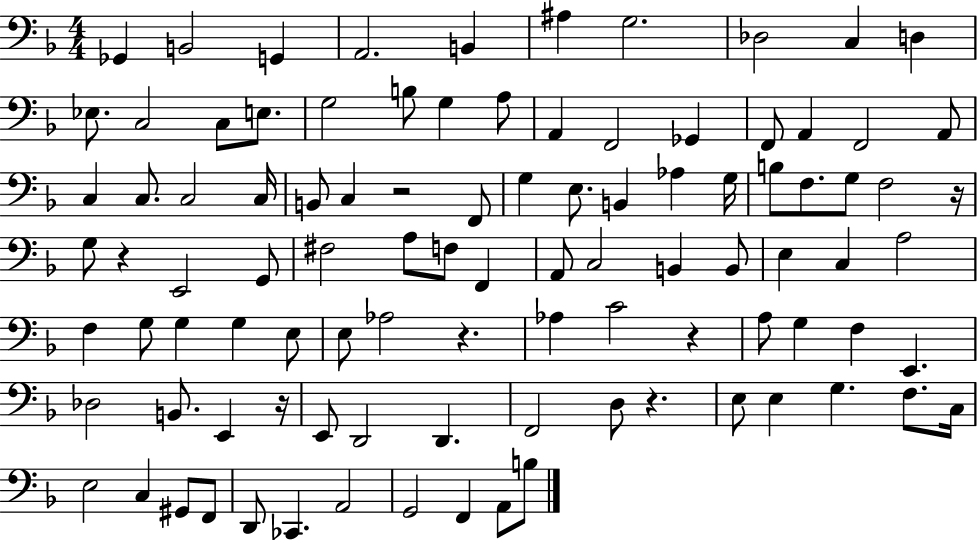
Gb2/q B2/h G2/q A2/h. B2/q A#3/q G3/h. Db3/h C3/q D3/q Eb3/e. C3/h C3/e E3/e. G3/h B3/e G3/q A3/e A2/q F2/h Gb2/q F2/e A2/q F2/h A2/e C3/q C3/e. C3/h C3/s B2/e C3/q R/h F2/e G3/q E3/e. B2/q Ab3/q G3/s B3/e F3/e. G3/e F3/h R/s G3/e R/q E2/h G2/e F#3/h A3/e F3/e F2/q A2/e C3/h B2/q B2/e E3/q C3/q A3/h F3/q G3/e G3/q G3/q E3/e E3/e Ab3/h R/q. Ab3/q C4/h R/q A3/e G3/q F3/q E2/q. Db3/h B2/e. E2/q R/s E2/e D2/h D2/q. F2/h D3/e R/q. E3/e E3/q G3/q. F3/e. C3/s E3/h C3/q G#2/e F2/e D2/e Cb2/q. A2/h G2/h F2/q A2/e B3/e